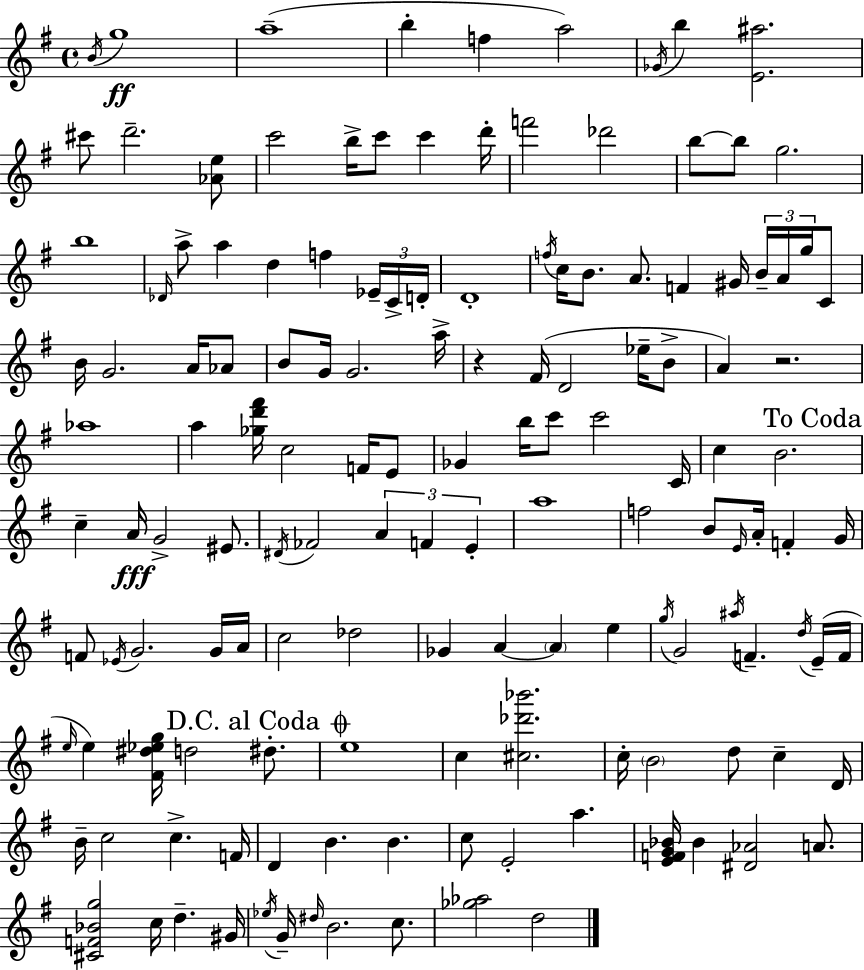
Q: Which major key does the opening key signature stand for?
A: G major